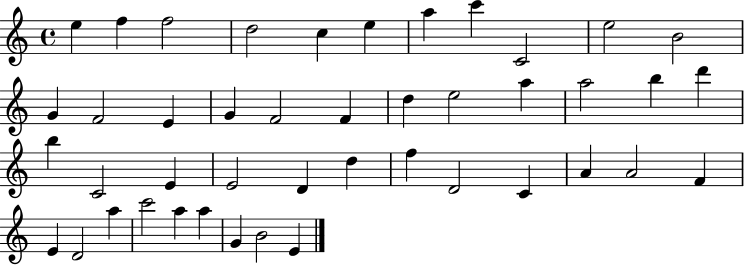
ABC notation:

X:1
T:
M:C
L:1/8
K:C
e2 f2 f4 | d4 c2 e2 | a2 c'2 C4 | e4 B4 |
G2 F4 E2 | G2 F4 F2 | d2 e4 a2 | a4 b2 d'2 |
b2 C4 E2 | E4 D2 d2 | f2 D4 C2 | A2 A4 F2 |
E2 D4 a2 | c'4 a2 a2 | G2 B4 E2 |]